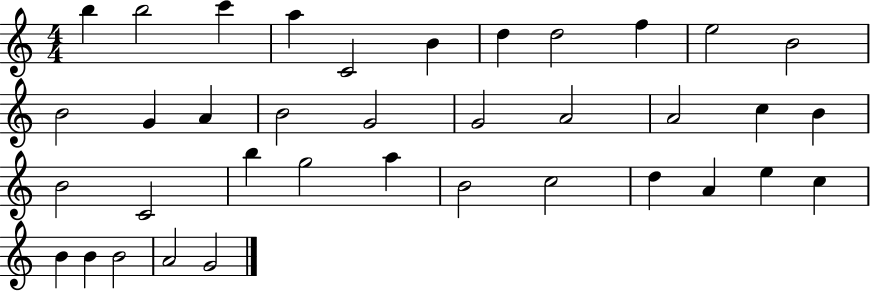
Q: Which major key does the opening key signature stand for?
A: C major